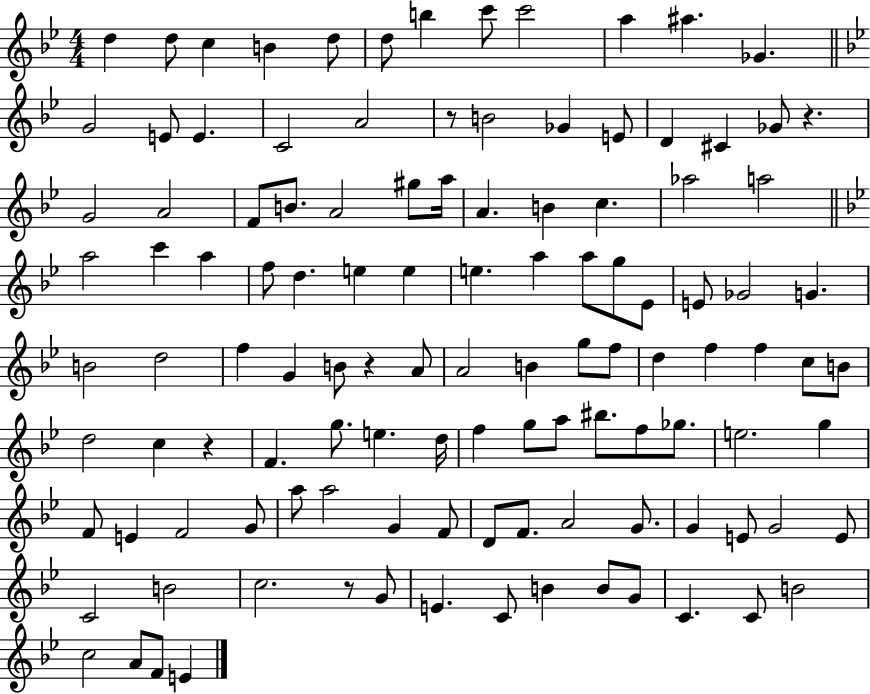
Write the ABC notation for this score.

X:1
T:
M:4/4
L:1/8
K:Bb
d2 d c2 =B2 d | d =b2 c' c'4 | a2 ^a3 _G3 ||
K:Gm
G4 =E =E3 | C4 A4 | z =B4 _G2 =E | D2 ^C2 _G z3 |
G4 A4 | F =B3/2 A4 ^g a/2 | A3 =B2 c3 | _a4 =a4 ||
K:Bb
a4 c'2 a2 | f d3 =e2 =e2 | =e3 a2 a g _E | =E _G4 =G3 |
=B4 d4 | f2 G2 =B z2 A | A4 =B2 g f | d2 f2 f2 c =B |
d4 c2 z2 | F3 g3/2 =e3 d/2 | f2 g a ^b3/2 f _g3/2 | =e6 g2 |
F =E2 F4 G | a a4 G2 F | D F3/2 A4 G3/2 | G2 =E G4 =E |
C4 =B4 | c6 z G | =E3 C =B2 =B G | C3 C =B4 |
c4 A F =E2 |]